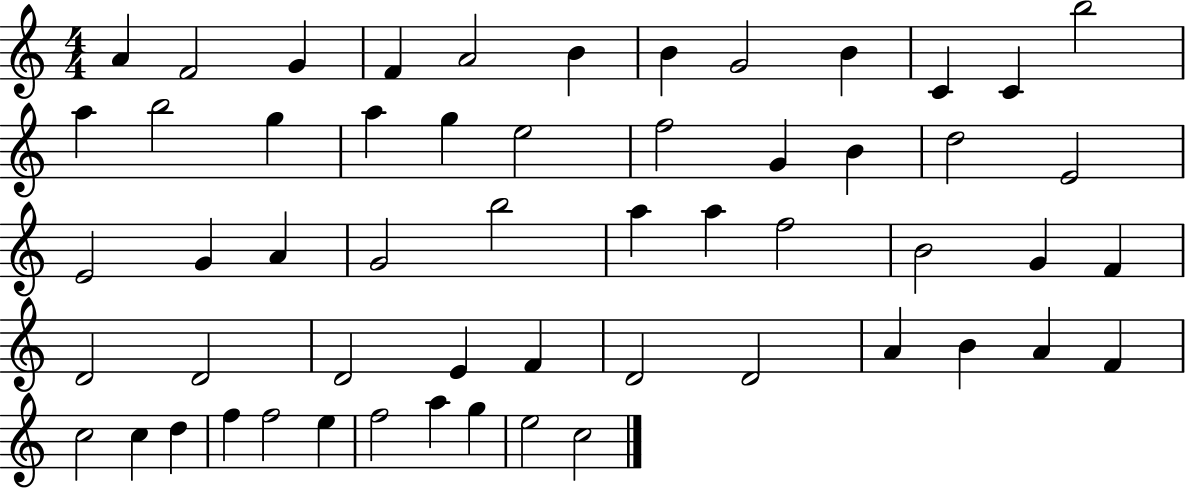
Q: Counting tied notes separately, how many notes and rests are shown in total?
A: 56